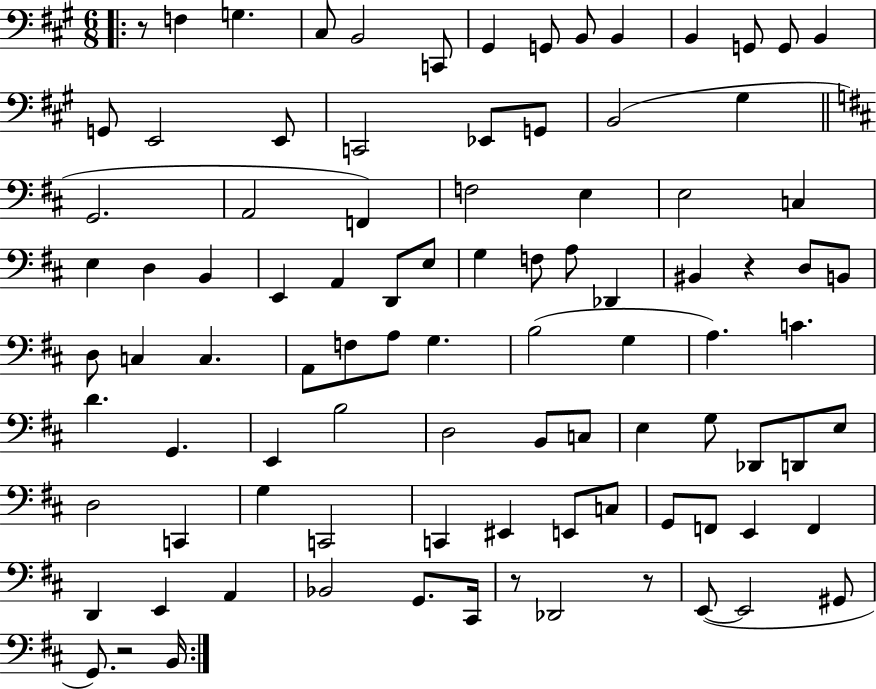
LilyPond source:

{
  \clef bass
  \numericTimeSignature
  \time 6/8
  \key a \major
  \repeat volta 2 { \bar ".|:" r8 f4 g4. | cis8 b,2 c,8 | gis,4 g,8 b,8 b,4 | b,4 g,8 g,8 b,4 | \break g,8 e,2 e,8 | c,2 ees,8 g,8 | b,2( gis4 | \bar "||" \break \key b \minor g,2. | a,2 f,4) | f2 e4 | e2 c4 | \break e4 d4 b,4 | e,4 a,4 d,8 e8 | g4 f8 a8 des,4 | bis,4 r4 d8 b,8 | \break d8 c4 c4. | a,8 f8 a8 g4. | b2( g4 | a4.) c'4. | \break d'4. g,4. | e,4 b2 | d2 b,8 c8 | e4 g8 des,8 d,8 e8 | \break d2 c,4 | g4 c,2 | c,4 eis,4 e,8 c8 | g,8 f,8 e,4 f,4 | \break d,4 e,4 a,4 | bes,2 g,8. cis,16 | r8 des,2 r8 | e,8~( e,2 gis,8 | \break g,8.) r2 b,16 | }
}